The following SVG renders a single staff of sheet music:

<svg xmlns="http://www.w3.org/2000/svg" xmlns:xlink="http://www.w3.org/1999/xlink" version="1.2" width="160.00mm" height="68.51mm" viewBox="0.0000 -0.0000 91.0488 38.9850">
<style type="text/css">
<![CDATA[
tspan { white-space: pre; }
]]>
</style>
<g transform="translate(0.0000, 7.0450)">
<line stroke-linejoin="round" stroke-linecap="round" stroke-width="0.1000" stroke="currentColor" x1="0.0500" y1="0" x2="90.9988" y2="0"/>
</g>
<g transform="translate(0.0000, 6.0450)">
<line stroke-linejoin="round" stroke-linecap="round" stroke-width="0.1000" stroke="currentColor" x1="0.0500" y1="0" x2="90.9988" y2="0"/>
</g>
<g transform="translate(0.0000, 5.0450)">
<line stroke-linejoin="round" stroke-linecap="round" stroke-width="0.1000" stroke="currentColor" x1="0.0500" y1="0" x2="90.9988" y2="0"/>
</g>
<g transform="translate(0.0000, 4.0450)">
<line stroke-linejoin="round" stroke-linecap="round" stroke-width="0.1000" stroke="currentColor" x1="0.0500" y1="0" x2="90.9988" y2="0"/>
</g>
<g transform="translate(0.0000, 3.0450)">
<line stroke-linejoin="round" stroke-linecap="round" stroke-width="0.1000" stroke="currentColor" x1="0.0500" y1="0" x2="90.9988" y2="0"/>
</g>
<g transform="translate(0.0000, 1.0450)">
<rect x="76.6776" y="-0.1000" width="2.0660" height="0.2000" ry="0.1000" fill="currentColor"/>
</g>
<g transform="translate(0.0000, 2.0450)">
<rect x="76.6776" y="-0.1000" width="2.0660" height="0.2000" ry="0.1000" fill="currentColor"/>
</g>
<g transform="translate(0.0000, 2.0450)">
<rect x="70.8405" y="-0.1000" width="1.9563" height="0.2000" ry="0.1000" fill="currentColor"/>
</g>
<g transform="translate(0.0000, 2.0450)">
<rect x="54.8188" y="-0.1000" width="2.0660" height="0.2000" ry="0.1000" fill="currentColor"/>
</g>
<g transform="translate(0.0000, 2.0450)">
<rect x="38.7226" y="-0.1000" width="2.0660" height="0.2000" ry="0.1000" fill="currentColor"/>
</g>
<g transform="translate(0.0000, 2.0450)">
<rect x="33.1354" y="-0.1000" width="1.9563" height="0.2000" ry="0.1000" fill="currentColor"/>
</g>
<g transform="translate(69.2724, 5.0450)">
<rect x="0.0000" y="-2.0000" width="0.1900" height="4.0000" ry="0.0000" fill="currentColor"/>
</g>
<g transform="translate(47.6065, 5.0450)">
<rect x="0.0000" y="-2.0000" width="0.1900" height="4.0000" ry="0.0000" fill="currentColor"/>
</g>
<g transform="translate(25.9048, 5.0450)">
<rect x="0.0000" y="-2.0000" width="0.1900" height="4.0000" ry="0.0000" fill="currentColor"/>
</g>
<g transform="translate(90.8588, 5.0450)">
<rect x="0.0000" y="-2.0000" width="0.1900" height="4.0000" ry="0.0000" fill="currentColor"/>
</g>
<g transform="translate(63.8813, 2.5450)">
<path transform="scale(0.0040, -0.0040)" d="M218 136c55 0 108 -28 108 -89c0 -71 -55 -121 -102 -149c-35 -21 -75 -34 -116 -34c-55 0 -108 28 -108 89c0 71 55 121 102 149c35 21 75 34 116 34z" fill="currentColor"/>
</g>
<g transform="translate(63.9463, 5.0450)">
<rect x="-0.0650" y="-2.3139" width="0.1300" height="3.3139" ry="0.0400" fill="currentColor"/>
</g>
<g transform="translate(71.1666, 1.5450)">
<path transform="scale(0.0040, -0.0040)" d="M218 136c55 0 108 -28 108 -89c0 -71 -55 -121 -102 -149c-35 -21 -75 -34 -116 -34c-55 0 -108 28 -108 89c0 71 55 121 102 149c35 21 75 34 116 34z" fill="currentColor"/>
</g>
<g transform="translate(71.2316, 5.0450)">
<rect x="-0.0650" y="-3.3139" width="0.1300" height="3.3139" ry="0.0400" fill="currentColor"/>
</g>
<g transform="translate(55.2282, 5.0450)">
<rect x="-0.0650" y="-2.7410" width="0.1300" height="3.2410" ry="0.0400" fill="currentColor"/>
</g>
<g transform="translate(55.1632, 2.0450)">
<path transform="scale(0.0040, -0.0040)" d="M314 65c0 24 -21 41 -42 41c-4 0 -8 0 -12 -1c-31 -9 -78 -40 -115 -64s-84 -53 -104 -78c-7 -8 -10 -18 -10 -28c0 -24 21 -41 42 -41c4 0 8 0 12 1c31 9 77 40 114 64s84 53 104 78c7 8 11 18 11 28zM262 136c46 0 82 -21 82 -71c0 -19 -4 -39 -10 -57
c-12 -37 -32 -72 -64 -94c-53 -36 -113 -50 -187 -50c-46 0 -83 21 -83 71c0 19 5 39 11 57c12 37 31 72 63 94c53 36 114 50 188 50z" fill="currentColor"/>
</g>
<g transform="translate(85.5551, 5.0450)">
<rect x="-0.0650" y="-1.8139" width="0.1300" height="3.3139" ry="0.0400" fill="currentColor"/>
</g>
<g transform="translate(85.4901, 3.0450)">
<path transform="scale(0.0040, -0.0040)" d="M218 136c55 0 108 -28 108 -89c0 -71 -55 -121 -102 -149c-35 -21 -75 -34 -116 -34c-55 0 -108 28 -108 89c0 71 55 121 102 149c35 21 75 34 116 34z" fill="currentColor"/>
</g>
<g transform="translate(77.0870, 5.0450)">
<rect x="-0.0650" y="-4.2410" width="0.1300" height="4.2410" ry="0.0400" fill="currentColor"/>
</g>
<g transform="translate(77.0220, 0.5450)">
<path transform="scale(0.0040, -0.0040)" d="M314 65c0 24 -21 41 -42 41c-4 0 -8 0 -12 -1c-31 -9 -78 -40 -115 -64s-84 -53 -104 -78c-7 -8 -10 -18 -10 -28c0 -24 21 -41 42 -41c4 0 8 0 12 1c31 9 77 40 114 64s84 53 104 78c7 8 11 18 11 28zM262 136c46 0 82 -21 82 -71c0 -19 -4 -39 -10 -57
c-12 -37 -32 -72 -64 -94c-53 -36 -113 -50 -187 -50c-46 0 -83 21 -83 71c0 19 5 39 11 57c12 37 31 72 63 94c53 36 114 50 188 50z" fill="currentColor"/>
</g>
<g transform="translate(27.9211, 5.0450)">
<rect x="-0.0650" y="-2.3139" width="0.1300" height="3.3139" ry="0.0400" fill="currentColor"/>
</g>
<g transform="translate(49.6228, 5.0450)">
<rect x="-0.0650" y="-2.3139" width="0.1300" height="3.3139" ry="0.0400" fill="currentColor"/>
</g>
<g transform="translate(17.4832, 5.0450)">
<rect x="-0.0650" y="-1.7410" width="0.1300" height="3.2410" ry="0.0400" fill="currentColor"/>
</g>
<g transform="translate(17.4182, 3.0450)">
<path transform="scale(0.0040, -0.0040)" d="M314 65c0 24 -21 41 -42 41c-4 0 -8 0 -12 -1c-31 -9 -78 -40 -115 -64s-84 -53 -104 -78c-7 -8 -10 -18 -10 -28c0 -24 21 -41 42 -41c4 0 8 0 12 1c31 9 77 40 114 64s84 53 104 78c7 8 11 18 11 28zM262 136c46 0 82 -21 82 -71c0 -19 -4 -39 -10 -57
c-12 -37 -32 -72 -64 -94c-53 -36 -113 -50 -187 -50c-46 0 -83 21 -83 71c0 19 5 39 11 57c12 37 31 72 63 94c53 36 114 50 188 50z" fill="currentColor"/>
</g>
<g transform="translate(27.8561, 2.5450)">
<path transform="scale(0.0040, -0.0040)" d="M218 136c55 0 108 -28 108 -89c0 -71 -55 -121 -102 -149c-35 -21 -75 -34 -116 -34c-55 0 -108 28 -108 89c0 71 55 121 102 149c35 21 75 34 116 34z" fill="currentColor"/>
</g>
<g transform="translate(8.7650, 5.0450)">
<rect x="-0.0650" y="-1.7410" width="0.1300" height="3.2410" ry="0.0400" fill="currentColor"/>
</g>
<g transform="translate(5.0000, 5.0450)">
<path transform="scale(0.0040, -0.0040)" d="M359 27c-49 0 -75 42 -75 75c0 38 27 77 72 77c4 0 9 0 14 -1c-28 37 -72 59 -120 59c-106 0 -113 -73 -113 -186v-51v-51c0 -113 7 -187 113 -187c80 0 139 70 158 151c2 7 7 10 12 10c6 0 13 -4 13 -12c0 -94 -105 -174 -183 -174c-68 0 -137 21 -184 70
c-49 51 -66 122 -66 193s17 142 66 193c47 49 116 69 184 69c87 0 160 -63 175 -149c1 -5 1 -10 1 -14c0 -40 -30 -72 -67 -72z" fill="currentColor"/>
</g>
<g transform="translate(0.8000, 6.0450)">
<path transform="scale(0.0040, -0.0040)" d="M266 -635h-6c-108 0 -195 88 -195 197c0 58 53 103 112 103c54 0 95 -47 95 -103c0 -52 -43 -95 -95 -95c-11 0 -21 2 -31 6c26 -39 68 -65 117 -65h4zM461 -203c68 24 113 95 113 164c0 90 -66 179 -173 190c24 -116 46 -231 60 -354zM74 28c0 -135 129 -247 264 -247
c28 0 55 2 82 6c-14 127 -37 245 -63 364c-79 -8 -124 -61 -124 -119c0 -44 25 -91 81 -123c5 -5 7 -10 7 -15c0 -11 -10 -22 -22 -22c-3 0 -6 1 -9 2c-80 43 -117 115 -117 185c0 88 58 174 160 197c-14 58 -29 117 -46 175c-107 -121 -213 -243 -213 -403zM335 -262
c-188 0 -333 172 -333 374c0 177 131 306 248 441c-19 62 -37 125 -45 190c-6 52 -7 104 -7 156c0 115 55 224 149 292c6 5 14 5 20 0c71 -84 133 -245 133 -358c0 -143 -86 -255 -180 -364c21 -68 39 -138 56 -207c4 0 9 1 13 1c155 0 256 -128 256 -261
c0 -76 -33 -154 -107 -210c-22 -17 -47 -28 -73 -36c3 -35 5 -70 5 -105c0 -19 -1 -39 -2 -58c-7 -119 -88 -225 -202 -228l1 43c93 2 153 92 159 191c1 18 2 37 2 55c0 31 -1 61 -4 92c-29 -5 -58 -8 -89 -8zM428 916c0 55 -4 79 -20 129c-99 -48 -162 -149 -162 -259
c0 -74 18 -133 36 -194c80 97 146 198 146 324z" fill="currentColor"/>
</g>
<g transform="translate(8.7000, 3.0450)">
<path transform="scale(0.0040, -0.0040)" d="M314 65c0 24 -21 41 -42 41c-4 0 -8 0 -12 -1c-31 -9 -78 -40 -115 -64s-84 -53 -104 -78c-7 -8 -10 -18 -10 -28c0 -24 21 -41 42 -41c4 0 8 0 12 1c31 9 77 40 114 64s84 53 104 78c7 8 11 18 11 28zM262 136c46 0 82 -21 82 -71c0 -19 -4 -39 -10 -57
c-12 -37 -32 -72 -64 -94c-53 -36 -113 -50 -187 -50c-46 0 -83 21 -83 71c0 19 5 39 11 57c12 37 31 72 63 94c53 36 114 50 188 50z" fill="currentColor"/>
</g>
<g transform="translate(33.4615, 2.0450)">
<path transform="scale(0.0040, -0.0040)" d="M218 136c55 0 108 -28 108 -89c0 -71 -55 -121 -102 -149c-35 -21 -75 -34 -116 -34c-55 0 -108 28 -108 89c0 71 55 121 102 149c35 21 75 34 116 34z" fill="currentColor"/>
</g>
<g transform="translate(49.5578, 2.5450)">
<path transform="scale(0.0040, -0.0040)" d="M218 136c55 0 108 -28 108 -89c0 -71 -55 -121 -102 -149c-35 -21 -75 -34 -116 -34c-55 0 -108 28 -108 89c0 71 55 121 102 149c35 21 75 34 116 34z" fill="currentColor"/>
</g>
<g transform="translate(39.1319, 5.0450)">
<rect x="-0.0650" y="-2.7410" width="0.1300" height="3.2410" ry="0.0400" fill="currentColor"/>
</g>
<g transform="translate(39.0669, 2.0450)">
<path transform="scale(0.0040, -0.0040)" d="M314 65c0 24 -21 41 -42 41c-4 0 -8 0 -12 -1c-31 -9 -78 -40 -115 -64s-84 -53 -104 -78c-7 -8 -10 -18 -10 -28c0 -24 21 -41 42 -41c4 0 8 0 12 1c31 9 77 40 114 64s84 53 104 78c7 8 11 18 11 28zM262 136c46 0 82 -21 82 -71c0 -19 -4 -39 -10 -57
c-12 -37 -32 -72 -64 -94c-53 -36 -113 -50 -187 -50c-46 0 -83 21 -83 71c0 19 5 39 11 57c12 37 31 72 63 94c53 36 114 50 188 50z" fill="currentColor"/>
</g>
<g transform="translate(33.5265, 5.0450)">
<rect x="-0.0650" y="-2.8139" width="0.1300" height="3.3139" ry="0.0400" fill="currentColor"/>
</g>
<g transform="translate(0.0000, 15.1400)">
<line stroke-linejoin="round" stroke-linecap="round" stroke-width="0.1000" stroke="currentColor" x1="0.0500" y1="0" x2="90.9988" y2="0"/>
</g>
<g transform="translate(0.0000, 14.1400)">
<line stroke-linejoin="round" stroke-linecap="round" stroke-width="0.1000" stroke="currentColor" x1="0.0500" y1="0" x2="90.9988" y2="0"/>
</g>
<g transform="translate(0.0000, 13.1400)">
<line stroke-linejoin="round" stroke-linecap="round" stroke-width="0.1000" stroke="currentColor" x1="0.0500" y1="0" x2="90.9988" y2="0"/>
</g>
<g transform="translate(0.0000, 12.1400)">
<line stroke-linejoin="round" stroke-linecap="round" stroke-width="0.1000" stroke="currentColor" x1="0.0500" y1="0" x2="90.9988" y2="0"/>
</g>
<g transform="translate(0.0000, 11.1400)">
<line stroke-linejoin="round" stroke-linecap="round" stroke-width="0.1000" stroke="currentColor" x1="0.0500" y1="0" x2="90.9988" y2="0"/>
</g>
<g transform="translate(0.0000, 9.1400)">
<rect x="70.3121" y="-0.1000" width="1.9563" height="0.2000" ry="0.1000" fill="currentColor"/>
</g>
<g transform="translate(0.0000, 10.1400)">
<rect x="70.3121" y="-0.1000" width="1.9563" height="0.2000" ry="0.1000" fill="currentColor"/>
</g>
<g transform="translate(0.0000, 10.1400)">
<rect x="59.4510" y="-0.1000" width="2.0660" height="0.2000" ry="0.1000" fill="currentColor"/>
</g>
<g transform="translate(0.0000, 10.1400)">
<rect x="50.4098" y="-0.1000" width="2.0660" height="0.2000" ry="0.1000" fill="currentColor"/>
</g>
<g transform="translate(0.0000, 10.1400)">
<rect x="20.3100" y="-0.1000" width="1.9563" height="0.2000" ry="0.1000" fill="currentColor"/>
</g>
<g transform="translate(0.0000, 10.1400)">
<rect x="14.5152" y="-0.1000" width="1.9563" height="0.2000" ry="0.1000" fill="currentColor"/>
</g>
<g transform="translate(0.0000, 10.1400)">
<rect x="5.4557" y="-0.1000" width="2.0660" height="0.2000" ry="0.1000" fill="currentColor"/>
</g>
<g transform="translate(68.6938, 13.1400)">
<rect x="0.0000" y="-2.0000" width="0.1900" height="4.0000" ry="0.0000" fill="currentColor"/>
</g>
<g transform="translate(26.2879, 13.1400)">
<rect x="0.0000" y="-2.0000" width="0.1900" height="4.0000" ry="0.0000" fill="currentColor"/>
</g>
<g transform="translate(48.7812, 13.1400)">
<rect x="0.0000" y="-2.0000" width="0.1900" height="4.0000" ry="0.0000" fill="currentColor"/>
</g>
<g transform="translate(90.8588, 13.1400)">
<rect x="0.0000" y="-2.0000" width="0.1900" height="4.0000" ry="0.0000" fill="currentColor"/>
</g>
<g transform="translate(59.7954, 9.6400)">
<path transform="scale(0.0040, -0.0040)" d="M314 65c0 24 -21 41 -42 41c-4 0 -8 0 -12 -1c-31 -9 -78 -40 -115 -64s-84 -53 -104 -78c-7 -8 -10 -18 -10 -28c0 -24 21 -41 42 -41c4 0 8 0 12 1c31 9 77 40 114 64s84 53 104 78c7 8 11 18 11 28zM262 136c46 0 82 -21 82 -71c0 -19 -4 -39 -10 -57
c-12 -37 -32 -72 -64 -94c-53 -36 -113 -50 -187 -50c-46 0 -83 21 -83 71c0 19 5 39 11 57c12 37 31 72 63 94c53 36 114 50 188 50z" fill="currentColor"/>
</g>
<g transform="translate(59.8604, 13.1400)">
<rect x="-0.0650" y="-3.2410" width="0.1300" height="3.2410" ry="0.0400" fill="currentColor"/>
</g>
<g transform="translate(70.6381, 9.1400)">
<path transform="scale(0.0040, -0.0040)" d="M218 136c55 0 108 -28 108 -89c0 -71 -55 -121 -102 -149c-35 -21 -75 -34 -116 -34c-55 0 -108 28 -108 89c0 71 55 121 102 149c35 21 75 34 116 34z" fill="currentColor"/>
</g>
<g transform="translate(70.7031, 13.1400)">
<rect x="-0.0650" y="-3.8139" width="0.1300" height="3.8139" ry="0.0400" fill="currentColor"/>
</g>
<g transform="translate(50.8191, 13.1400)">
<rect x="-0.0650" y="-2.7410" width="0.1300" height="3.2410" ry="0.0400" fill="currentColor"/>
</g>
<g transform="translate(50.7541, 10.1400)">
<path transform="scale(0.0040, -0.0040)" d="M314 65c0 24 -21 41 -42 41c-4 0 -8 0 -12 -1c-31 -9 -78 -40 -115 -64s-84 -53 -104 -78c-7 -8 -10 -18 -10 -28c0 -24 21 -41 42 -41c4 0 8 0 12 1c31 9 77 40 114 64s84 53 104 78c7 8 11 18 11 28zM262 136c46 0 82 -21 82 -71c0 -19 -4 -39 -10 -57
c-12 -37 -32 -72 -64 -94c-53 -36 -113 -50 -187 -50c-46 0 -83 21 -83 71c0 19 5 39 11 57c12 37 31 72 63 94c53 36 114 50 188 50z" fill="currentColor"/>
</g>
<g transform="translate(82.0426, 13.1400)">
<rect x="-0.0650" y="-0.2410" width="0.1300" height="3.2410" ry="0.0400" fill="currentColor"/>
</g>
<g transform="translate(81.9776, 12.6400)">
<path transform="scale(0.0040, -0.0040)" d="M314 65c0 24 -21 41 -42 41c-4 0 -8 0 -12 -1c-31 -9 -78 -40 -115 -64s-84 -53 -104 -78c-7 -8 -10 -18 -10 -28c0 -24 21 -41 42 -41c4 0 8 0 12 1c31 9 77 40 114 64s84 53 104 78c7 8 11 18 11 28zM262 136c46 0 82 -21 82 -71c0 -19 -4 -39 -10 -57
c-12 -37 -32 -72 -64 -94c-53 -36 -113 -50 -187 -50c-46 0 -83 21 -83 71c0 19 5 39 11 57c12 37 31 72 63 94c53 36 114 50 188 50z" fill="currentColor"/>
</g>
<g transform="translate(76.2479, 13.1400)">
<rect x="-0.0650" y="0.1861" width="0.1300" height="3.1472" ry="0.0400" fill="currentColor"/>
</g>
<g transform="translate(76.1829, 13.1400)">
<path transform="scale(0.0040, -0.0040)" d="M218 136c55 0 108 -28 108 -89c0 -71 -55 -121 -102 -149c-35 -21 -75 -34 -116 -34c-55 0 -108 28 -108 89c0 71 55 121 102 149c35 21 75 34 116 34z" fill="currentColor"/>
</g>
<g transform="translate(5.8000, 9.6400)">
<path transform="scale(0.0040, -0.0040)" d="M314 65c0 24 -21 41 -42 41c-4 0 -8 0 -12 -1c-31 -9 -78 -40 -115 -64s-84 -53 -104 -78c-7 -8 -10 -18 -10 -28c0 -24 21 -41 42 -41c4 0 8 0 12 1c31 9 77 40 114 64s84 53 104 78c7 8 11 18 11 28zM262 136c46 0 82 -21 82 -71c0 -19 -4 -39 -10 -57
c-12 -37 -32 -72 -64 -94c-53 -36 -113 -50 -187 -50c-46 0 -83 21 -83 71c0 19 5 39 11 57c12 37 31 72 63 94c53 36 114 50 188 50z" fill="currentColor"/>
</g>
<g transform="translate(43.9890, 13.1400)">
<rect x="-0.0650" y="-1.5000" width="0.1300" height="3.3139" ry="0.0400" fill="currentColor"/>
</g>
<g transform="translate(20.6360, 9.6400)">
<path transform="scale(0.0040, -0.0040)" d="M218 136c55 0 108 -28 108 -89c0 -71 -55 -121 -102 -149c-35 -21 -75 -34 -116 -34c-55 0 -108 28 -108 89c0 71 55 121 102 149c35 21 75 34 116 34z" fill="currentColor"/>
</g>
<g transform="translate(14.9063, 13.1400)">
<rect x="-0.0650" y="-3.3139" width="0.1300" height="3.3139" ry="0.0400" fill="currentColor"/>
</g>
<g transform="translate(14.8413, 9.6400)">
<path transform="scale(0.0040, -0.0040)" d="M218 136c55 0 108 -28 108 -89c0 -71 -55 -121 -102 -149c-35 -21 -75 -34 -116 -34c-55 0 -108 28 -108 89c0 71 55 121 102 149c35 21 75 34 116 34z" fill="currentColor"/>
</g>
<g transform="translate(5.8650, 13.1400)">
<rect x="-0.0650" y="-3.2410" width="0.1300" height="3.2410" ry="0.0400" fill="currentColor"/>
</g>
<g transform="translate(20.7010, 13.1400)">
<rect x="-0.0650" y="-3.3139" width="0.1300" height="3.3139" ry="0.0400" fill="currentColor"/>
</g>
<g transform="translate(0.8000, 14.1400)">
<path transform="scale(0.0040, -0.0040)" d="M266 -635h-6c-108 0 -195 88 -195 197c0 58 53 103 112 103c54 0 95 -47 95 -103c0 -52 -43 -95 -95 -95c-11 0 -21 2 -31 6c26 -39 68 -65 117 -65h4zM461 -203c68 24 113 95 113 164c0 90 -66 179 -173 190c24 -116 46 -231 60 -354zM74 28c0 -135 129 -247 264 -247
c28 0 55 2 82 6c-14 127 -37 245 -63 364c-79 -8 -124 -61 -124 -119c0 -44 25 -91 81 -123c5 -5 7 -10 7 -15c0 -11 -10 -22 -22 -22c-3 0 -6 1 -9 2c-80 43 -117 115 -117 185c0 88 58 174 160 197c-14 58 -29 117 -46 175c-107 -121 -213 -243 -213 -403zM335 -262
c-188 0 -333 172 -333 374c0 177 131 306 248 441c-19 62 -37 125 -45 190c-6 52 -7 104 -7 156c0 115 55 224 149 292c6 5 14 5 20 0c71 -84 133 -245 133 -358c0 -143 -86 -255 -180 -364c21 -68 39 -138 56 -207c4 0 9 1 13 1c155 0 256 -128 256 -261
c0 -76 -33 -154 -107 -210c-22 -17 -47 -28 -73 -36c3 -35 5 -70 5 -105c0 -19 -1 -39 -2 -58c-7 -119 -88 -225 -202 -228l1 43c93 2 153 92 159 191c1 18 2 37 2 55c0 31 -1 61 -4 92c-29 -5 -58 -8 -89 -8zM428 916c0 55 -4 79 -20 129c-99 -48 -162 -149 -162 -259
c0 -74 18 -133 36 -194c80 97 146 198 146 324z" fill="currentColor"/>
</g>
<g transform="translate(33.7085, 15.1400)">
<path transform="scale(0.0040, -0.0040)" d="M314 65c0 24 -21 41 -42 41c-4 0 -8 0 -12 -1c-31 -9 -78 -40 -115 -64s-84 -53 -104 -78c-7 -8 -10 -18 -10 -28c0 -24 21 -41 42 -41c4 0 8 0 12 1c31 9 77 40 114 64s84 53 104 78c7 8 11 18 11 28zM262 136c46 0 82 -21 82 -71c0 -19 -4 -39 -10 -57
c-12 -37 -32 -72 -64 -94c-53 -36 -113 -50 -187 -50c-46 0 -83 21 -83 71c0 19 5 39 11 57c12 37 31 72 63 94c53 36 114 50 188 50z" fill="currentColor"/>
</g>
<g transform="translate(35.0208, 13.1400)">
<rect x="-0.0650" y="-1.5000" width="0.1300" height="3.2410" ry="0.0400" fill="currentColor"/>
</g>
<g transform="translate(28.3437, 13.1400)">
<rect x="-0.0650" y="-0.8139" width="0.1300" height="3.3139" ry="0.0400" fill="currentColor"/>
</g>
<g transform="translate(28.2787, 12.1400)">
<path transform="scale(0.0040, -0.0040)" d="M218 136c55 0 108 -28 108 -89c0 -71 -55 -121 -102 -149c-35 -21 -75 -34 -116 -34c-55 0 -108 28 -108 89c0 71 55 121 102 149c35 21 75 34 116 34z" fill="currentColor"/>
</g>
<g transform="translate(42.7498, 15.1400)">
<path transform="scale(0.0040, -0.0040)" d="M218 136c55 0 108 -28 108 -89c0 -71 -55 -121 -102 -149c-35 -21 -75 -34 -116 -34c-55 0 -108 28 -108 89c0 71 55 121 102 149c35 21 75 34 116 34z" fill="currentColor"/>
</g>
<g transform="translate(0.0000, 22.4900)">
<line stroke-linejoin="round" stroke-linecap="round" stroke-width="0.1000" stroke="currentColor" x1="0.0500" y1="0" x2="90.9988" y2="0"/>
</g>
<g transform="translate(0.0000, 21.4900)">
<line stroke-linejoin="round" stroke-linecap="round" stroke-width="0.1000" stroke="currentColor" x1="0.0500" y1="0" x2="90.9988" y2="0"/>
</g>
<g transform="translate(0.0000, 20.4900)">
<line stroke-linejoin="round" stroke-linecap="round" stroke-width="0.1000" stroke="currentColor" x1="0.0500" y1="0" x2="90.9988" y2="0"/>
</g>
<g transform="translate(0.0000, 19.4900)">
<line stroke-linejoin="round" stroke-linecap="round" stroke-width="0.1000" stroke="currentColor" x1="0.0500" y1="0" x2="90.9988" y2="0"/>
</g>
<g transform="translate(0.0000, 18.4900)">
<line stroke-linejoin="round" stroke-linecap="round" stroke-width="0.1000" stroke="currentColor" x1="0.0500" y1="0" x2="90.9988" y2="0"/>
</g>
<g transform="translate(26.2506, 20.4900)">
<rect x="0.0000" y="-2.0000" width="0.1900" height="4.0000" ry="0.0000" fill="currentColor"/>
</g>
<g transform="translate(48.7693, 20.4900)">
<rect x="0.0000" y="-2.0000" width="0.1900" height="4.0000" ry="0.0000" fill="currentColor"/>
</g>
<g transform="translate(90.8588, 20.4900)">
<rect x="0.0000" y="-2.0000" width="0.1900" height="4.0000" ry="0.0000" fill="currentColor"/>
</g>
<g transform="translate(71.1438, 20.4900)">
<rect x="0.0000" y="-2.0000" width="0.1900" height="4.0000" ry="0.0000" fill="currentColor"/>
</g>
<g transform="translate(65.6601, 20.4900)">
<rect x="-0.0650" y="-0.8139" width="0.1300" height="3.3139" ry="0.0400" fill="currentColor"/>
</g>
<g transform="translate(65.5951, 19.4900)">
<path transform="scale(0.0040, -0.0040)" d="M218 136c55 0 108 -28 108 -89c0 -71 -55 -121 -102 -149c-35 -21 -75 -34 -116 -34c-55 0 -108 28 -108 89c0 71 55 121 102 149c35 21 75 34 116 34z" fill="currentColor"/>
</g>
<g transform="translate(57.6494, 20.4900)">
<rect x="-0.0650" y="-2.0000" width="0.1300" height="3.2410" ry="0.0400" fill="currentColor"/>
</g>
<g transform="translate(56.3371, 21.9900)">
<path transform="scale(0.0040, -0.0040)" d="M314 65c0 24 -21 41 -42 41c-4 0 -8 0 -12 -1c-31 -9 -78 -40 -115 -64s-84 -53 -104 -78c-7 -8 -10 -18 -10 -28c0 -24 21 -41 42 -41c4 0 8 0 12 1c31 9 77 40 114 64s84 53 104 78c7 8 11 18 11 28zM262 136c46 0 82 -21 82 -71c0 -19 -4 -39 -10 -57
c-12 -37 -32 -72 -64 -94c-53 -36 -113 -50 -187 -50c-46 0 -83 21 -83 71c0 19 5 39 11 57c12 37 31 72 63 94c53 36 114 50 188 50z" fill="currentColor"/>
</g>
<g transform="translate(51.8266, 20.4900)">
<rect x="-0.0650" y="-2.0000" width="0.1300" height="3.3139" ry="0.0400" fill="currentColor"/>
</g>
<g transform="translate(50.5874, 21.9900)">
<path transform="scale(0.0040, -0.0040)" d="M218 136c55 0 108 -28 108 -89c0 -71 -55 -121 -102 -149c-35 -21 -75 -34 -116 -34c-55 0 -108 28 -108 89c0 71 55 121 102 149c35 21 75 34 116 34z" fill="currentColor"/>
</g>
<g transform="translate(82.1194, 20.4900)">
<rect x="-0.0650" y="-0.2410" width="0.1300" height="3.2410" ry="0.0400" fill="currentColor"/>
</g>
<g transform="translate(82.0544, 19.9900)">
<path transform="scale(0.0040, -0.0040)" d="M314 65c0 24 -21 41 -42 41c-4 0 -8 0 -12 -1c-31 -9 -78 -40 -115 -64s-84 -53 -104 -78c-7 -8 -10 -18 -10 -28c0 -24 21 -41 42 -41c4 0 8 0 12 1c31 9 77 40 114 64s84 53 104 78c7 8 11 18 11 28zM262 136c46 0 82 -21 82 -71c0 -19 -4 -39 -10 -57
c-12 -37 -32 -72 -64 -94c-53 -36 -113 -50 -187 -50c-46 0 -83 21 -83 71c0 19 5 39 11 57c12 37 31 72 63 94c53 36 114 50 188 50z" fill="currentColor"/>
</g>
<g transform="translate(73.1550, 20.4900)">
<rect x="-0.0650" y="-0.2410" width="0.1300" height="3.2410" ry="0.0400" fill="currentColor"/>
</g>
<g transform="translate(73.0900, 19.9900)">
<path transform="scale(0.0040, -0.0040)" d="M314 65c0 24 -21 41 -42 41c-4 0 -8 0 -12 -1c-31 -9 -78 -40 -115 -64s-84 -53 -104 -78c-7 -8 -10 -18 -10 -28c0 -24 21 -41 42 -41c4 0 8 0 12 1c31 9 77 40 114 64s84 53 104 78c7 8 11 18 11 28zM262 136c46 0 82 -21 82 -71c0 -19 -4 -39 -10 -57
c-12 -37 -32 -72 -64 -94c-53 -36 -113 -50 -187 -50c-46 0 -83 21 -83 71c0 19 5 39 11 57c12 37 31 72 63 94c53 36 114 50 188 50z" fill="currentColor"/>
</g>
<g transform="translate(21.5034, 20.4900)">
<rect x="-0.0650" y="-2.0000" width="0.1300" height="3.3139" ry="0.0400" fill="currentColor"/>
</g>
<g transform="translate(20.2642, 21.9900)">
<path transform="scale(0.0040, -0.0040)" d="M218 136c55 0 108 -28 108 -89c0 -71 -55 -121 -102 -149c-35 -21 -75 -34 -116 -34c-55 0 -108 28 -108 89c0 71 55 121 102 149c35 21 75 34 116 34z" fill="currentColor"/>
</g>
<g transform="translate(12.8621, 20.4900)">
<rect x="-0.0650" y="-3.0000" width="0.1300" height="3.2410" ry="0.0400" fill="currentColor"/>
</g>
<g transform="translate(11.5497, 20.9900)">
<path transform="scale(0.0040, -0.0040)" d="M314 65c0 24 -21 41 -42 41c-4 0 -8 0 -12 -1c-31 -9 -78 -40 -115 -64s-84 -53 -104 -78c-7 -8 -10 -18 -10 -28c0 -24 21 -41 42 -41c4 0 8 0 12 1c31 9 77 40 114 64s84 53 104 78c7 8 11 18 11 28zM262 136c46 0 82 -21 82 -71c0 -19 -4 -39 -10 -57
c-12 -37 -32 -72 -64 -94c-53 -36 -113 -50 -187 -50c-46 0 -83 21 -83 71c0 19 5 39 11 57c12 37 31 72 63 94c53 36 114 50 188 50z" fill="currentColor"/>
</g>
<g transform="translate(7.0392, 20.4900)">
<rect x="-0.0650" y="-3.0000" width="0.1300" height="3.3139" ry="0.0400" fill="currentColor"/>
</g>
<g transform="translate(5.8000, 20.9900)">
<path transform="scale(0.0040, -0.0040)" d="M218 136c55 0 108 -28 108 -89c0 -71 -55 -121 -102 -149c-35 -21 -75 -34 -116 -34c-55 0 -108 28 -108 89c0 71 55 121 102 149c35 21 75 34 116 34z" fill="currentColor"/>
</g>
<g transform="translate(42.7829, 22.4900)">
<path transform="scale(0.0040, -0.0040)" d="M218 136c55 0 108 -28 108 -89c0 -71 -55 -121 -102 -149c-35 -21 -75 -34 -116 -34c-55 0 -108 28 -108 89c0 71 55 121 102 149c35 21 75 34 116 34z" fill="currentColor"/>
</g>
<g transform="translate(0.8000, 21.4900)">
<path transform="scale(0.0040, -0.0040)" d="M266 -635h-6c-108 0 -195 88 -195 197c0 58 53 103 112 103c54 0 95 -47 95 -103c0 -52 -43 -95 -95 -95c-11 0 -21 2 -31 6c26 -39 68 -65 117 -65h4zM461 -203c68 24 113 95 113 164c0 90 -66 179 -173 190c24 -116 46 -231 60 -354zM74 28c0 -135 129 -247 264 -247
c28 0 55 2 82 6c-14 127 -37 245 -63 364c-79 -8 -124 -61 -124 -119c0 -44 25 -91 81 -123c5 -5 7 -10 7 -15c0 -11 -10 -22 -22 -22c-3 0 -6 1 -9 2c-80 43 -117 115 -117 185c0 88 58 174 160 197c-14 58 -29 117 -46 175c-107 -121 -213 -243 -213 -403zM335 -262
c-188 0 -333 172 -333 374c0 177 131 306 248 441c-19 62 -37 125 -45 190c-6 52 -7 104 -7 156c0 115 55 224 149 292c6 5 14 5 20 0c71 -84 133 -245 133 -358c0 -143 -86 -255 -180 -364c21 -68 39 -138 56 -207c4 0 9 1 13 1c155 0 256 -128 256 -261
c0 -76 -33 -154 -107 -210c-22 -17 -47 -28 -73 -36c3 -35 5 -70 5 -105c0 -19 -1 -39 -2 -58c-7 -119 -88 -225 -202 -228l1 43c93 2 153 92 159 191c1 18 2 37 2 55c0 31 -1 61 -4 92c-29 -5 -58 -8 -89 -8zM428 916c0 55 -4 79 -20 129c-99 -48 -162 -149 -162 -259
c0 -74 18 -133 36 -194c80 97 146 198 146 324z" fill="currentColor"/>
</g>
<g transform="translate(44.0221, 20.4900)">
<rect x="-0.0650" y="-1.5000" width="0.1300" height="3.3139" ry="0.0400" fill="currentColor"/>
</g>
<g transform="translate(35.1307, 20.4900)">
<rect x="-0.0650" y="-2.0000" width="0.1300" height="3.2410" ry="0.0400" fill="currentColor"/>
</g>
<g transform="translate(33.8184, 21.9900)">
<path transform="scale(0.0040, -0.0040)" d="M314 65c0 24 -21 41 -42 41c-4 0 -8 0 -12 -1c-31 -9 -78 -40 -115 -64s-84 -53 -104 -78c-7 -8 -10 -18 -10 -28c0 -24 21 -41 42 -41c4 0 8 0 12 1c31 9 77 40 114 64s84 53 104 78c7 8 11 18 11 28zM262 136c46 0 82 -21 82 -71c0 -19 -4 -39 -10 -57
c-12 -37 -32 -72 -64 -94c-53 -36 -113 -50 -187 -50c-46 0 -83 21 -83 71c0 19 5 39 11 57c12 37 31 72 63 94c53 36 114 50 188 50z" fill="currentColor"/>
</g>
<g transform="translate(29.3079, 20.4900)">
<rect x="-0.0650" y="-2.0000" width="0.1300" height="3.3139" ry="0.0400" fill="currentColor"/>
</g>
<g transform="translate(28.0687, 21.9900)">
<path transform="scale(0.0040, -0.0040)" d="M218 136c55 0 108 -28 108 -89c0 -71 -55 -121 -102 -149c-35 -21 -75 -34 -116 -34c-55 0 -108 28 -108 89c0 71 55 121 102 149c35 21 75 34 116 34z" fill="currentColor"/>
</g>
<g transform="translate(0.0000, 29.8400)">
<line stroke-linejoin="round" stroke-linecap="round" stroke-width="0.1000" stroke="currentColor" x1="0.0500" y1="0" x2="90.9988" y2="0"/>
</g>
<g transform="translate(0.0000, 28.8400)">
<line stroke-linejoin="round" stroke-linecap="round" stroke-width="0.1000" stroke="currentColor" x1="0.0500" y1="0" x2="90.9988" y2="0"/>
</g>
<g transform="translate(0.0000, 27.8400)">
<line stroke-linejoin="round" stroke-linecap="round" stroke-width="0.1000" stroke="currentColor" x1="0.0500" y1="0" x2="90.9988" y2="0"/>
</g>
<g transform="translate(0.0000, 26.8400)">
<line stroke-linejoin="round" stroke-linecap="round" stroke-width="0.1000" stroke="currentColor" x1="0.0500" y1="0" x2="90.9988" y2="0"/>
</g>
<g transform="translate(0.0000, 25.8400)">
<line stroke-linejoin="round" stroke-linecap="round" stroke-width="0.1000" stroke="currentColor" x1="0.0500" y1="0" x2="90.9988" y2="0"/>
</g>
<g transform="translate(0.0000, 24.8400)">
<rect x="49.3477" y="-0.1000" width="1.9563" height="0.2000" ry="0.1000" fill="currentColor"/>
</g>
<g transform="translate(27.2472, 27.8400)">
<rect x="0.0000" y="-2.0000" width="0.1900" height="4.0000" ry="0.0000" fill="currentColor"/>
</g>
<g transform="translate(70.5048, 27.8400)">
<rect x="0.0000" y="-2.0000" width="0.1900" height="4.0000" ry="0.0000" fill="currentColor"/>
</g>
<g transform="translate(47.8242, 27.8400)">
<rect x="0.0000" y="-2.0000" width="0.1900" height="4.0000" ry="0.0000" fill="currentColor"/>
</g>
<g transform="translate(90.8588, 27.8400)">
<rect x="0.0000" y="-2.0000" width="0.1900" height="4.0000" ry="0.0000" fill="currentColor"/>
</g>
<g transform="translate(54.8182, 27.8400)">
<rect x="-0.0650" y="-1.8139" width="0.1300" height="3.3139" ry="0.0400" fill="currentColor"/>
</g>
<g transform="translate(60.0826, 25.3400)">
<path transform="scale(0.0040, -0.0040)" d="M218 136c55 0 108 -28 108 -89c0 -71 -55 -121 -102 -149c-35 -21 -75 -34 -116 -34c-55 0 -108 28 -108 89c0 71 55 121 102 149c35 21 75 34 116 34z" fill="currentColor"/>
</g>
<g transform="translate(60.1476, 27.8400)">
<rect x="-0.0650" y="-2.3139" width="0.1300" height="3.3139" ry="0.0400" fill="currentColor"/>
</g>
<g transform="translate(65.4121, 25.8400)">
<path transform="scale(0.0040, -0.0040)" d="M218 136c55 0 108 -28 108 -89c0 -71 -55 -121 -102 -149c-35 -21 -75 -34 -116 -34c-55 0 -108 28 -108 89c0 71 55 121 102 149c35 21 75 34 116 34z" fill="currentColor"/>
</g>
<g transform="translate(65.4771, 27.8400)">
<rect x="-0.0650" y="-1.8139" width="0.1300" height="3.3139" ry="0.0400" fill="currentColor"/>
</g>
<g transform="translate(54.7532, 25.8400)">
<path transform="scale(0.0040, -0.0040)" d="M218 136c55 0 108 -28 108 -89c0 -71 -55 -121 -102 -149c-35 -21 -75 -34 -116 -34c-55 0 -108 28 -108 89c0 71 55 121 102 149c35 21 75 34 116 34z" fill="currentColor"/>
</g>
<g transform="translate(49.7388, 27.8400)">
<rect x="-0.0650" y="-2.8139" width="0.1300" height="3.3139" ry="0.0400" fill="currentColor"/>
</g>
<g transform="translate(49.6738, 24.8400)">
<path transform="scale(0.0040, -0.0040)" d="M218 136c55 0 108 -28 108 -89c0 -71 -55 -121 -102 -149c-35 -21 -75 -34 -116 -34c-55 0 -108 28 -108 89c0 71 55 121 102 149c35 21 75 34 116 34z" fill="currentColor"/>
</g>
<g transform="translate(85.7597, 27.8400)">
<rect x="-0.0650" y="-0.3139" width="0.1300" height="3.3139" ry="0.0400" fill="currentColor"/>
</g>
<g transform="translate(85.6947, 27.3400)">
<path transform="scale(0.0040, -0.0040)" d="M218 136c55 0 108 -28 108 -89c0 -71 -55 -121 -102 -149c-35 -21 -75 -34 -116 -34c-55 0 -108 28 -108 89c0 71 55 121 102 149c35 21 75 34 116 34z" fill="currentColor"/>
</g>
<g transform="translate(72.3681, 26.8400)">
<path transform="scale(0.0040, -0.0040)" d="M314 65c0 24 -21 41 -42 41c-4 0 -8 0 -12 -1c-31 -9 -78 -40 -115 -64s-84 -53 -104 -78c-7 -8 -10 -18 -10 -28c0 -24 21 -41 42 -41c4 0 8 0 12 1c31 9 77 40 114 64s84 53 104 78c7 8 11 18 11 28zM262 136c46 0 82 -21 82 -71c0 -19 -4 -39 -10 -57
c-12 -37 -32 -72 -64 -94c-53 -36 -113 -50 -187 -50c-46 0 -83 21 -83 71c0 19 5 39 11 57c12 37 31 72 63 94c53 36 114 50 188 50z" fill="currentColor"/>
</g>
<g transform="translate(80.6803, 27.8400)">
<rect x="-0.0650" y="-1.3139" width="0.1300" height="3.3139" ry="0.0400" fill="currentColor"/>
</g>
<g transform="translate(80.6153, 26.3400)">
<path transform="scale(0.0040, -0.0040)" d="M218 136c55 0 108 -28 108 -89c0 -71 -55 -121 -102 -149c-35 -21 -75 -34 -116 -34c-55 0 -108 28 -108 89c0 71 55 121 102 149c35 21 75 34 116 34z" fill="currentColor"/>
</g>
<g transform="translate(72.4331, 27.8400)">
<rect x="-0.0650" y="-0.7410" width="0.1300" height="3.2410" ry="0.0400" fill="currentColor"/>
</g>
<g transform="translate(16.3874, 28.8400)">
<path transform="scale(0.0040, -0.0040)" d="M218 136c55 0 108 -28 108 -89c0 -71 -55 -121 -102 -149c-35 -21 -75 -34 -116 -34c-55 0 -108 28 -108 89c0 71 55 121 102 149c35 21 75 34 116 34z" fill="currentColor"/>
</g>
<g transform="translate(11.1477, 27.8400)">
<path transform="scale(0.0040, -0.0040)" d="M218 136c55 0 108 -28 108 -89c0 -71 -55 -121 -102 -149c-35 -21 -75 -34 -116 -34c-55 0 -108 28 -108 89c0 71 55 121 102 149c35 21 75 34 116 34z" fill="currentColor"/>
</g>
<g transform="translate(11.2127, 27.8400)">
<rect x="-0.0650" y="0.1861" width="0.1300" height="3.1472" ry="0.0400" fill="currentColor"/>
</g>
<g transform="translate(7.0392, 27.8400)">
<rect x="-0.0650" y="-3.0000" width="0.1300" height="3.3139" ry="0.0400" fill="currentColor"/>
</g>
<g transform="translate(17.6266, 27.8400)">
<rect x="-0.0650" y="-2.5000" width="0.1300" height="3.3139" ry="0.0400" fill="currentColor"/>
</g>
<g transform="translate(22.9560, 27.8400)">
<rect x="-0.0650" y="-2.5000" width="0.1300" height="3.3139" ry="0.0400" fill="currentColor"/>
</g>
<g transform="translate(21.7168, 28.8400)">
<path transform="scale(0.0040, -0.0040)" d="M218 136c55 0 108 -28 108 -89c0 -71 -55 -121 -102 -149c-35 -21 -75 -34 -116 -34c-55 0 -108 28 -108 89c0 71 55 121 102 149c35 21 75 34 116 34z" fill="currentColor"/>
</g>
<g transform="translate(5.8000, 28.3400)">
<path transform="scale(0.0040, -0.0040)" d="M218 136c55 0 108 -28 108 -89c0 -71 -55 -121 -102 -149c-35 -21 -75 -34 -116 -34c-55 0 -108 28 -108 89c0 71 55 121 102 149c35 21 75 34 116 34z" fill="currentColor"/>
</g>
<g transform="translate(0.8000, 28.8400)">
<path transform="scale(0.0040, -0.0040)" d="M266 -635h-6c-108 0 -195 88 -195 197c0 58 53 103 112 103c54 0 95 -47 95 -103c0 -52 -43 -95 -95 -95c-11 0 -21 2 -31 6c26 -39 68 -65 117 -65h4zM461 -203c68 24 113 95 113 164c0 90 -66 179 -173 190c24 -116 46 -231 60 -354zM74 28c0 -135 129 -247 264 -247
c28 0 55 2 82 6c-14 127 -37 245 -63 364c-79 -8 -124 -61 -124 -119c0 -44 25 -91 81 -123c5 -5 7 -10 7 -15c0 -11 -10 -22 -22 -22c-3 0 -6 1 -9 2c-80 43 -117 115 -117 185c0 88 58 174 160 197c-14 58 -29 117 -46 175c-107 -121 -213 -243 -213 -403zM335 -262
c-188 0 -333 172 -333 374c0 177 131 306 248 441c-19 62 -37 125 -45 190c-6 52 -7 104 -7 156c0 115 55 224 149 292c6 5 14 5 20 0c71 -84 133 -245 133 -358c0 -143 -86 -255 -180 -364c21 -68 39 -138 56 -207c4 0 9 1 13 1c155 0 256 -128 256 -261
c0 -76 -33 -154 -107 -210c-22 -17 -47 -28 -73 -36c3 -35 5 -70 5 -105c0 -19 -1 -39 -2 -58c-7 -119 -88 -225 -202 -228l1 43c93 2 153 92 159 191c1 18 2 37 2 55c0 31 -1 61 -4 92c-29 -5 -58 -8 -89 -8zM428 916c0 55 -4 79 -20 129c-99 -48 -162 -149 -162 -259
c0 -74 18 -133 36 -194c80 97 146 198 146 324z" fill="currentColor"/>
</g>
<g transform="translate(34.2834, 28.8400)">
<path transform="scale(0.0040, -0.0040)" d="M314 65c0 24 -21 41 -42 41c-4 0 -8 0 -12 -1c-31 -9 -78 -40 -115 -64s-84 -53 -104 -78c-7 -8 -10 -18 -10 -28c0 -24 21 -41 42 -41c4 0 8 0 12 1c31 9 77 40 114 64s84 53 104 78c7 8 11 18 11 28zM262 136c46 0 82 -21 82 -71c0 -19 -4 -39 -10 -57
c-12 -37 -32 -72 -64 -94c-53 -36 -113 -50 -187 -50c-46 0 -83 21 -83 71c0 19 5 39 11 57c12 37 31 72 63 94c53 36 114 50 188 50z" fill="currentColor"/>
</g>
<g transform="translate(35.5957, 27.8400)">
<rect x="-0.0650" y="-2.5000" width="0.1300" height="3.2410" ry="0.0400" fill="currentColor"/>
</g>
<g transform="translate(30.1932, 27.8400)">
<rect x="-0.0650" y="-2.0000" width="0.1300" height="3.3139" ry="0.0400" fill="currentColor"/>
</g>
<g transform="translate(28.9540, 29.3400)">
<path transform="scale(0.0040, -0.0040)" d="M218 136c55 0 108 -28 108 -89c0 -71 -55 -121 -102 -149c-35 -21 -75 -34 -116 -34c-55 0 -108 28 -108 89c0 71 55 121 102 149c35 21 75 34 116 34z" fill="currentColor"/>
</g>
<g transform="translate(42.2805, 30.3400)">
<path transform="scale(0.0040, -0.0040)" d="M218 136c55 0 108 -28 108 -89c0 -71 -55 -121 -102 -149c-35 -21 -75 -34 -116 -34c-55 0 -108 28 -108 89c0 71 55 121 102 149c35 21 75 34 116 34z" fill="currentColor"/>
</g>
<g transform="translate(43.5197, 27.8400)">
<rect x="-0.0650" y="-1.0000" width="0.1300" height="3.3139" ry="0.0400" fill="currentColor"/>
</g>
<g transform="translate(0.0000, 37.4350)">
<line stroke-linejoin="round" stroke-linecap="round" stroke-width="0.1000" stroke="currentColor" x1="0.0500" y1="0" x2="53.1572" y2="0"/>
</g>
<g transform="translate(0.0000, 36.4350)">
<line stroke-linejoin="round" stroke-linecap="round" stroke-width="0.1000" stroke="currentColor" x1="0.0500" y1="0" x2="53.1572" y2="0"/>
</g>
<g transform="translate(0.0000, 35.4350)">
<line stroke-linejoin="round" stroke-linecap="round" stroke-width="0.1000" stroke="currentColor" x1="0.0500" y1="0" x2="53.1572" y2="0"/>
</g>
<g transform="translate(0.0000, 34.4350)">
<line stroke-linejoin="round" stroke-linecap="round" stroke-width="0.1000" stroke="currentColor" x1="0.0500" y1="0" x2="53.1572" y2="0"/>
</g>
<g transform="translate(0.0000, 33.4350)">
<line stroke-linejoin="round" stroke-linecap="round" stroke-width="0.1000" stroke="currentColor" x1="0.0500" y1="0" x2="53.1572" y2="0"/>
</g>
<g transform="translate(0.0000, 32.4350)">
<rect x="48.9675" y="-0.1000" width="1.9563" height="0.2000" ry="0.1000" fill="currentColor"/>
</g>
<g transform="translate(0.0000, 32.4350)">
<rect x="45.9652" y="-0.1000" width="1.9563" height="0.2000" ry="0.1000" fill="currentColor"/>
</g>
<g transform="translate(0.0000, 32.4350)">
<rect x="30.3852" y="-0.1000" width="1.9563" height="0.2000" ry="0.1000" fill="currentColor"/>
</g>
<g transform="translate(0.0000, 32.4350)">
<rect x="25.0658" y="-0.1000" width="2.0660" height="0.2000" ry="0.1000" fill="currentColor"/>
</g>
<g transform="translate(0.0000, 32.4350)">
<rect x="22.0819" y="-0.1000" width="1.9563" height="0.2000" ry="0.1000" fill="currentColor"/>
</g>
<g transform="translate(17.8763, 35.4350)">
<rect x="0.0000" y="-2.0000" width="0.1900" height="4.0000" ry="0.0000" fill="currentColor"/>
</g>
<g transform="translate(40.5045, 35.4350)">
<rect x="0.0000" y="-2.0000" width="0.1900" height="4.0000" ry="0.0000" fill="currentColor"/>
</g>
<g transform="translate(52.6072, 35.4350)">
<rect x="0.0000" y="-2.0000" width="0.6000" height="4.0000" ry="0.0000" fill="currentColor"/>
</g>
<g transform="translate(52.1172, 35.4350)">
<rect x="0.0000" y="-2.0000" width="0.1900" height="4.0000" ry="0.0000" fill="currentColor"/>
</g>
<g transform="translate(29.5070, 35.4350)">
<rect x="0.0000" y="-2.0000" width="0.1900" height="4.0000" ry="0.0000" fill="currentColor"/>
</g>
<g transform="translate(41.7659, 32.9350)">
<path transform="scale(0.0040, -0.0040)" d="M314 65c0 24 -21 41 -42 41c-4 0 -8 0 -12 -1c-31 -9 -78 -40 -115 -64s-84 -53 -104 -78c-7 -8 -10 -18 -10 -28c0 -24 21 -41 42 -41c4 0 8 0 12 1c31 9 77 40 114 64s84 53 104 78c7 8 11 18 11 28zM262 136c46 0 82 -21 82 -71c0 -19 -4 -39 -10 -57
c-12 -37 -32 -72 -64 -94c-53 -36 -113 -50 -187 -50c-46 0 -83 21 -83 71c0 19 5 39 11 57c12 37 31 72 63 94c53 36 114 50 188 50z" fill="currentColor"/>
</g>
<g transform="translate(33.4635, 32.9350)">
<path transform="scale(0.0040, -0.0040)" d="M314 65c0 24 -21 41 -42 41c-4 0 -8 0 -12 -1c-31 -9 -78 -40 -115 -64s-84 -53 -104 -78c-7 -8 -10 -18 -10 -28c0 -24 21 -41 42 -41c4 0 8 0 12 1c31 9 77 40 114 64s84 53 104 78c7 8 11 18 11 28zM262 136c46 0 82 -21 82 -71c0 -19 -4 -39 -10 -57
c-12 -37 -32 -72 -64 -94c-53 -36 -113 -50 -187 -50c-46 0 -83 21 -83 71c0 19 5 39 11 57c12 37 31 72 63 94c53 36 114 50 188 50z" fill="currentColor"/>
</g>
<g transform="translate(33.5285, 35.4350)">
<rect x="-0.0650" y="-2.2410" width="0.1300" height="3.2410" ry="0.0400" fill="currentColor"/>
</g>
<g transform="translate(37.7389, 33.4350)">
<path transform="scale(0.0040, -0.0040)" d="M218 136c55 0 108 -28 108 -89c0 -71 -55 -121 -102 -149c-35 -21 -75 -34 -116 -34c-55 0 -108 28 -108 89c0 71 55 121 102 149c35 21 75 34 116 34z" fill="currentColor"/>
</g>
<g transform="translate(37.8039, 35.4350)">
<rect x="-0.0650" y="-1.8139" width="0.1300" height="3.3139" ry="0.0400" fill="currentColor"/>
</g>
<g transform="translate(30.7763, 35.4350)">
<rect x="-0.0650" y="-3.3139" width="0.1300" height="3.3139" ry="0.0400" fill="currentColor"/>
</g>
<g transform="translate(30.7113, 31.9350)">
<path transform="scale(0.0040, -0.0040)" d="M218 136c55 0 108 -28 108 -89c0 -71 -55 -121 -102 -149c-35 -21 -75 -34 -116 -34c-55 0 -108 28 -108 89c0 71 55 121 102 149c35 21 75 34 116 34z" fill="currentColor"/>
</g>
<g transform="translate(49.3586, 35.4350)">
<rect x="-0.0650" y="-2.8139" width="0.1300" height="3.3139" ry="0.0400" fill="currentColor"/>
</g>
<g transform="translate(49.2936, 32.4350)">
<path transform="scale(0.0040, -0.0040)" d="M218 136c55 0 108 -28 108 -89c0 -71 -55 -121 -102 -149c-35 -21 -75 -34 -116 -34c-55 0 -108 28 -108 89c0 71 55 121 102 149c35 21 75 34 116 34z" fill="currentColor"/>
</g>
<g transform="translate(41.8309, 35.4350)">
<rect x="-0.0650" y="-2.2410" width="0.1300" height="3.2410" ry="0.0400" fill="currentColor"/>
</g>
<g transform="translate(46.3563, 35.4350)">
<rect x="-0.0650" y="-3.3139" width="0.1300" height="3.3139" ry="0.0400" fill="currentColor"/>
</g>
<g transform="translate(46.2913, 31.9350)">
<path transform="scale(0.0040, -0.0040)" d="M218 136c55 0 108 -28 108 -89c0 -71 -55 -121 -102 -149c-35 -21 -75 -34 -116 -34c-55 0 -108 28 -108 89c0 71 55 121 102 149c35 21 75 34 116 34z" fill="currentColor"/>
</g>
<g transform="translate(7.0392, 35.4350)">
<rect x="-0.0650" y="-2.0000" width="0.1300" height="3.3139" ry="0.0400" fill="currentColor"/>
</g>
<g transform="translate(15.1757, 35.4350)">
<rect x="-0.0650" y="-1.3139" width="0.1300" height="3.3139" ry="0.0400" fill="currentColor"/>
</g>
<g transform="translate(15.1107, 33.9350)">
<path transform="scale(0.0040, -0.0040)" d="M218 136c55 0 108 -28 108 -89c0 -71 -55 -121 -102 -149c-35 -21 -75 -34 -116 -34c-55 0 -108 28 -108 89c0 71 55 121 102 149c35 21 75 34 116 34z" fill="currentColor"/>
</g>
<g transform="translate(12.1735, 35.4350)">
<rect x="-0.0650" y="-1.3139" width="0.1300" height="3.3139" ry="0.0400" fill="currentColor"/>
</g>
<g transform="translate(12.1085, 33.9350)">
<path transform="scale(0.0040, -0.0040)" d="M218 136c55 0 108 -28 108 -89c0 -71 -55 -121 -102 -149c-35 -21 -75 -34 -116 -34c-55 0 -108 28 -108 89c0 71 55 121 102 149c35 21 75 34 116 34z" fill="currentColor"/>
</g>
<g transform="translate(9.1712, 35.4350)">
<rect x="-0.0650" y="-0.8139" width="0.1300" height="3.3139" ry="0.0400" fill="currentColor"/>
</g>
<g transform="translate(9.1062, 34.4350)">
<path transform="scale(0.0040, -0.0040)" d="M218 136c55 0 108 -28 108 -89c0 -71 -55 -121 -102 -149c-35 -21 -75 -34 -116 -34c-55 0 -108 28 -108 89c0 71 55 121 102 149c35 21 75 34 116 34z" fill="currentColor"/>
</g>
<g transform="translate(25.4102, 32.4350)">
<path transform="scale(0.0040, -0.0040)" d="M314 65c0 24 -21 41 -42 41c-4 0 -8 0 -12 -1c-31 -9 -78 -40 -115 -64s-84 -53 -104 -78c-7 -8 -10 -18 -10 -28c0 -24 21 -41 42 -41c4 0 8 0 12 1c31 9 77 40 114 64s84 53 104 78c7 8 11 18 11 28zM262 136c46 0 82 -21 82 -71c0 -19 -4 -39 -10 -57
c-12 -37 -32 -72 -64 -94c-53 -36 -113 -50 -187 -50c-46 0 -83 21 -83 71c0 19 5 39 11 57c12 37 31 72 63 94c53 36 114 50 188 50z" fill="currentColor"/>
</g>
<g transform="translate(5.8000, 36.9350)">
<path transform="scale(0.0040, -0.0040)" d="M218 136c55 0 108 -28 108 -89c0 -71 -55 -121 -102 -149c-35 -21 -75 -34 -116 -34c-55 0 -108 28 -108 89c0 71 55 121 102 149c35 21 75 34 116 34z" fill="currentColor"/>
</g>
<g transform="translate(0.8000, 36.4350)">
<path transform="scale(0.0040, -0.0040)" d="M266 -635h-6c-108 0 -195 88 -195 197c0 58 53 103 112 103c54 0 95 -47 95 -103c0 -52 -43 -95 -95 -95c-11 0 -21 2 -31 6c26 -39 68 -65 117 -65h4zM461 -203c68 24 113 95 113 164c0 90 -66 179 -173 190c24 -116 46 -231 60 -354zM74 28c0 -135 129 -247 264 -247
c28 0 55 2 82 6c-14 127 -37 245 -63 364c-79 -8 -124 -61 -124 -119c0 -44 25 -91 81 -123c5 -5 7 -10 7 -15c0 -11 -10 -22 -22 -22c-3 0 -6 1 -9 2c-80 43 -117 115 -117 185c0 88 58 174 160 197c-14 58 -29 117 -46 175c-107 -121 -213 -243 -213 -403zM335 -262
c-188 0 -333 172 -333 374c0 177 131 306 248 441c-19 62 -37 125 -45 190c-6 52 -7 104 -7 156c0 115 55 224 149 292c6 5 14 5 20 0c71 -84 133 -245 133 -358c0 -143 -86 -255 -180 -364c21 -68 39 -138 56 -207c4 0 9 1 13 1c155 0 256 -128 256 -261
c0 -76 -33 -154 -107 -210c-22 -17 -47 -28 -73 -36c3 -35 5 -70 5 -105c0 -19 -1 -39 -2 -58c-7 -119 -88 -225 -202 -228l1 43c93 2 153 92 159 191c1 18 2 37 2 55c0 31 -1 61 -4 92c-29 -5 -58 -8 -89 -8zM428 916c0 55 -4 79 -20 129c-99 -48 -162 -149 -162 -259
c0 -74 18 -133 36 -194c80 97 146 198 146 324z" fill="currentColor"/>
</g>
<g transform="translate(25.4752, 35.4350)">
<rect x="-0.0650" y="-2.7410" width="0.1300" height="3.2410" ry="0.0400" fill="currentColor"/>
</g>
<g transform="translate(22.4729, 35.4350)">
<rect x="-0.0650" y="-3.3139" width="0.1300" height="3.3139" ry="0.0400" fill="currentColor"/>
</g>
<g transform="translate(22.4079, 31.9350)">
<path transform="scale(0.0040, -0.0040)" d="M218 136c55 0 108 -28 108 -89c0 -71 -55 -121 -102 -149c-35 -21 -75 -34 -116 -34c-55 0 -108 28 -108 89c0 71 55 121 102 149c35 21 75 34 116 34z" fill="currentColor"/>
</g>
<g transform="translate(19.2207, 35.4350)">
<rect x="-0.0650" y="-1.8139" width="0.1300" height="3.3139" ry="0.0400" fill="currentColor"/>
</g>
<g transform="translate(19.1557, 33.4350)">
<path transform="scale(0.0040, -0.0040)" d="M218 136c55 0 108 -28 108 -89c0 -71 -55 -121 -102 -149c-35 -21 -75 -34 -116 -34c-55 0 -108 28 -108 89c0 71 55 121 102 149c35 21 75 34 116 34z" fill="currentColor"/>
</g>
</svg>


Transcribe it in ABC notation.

X:1
T:
M:C
L:1/8
K:C
f4 f4 | g2 a2 a4 | g2 a4 g2 | b2 d'4 f2 |
b4 b2 b2 | d2 E4 E2 | a4 b4 | c'2 B2 c4 |
A2 A4 F2 | F2 F4 E2 | F2 F4 d2 | c4 c4 |
A2 B2 G2 G2 | F2 G4 D2 | a2 f2 g2 f2 | d4 e2 c2 |
F2 d2 e2 e2 | f2 b2 a4 | b2 g4 f2 | g4 b2 a2 |]